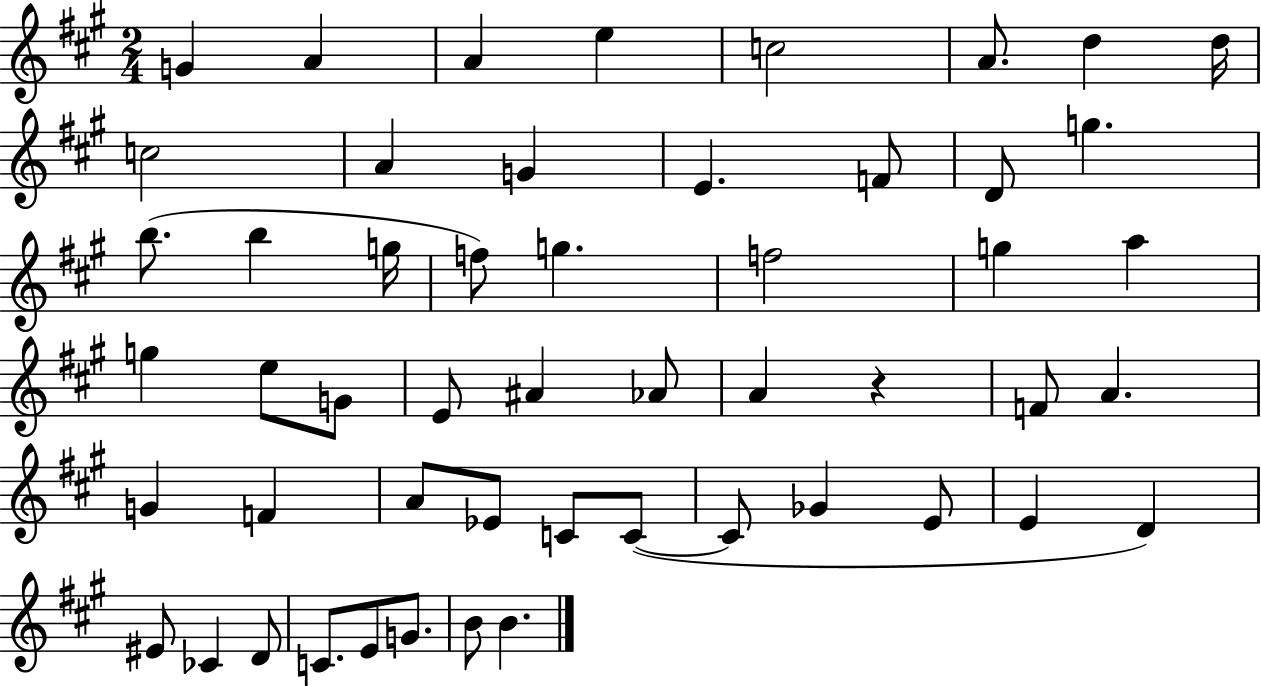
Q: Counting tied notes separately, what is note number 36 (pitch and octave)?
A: Eb4